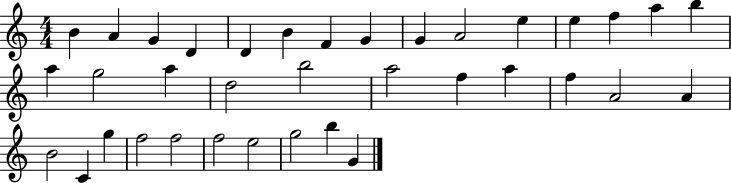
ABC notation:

X:1
T:
M:4/4
L:1/8
K:C
B2 A2 G2 D2 | D2 B2 F2 G2 | G2 A4 e2 | e2 f2 a2 b2 |
a2 g4 a2 | d4 b4 | a4 f2 a2 | f2 A4 A2 |
B4 C2 g2 | f4 f4 | f4 e4 | g4 b2 G2 |]